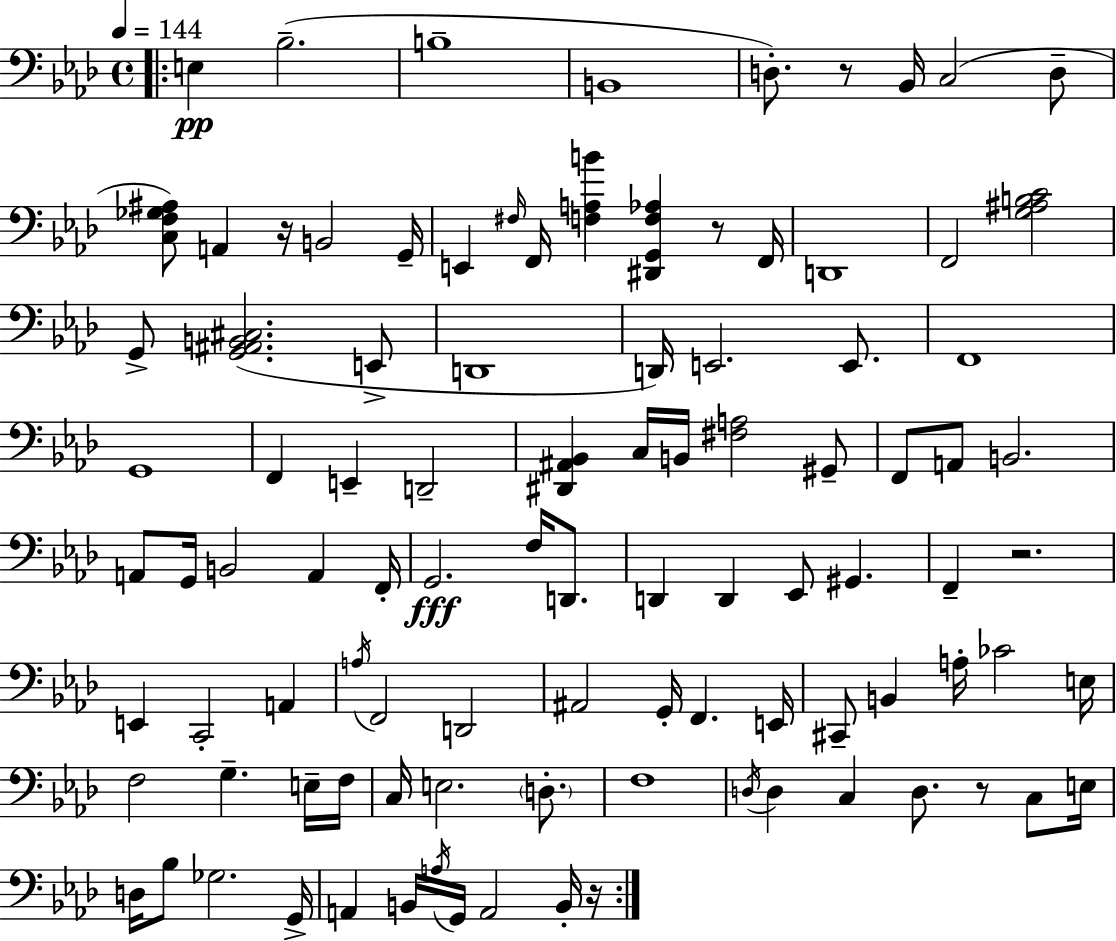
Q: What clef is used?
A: bass